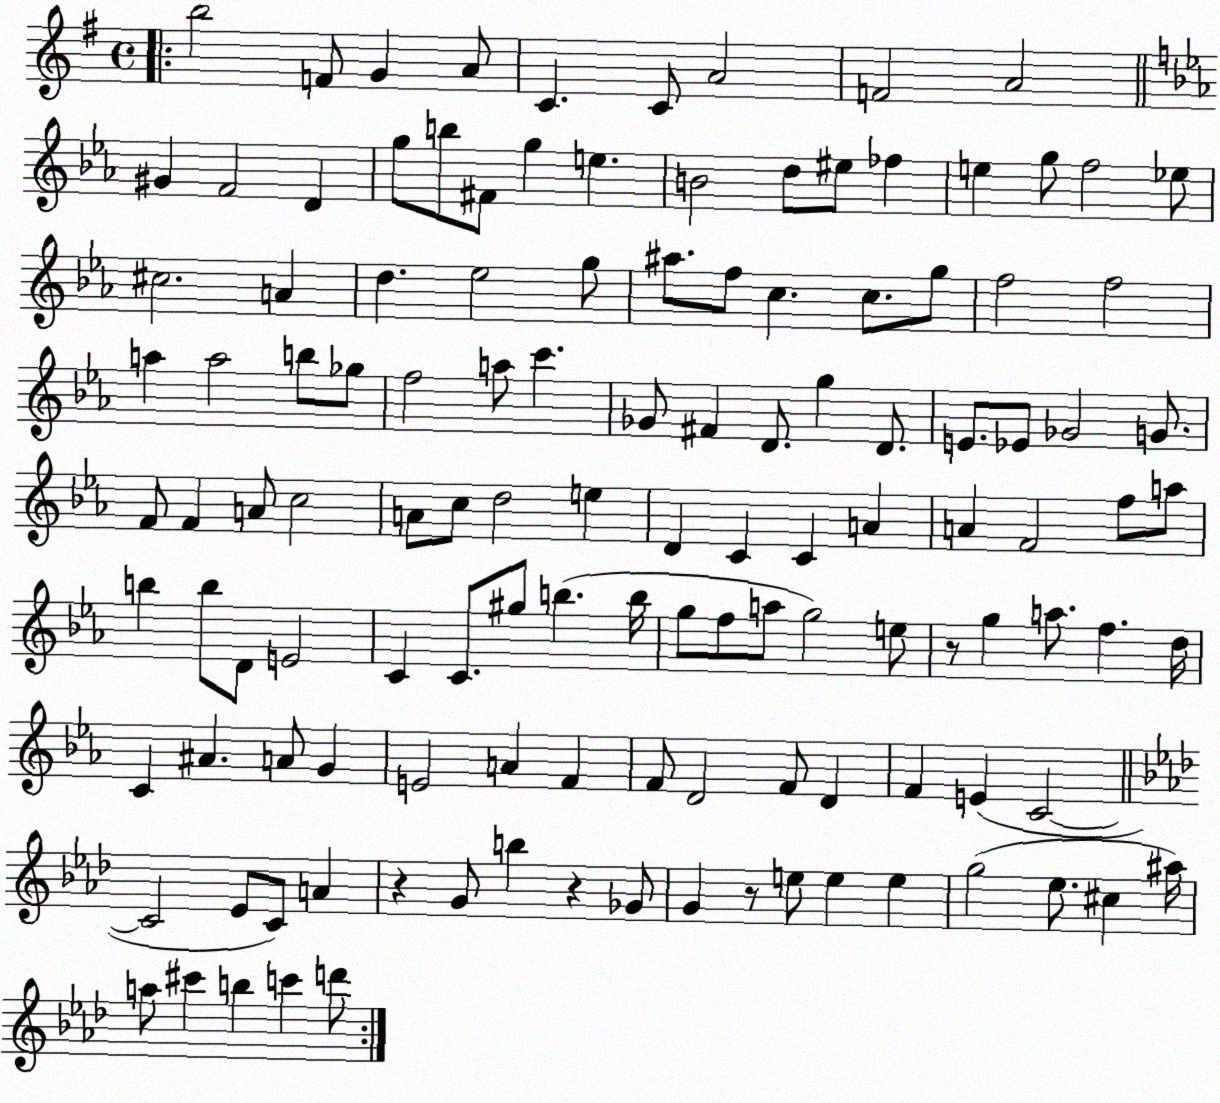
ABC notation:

X:1
T:
M:C
L:1/8
K:G
|: b4 =F G2 A | C3 C A4 | =F4 A4 ||
K:Cm
^G2 F4 D2 | g =b ^F g2 =e3 | =B4 d ^e _f2 | =e2 g f4 _e |
^c6 =A2 | d3 e4 g | ^a3/2 f c3 c3/2 g | f4 f4 |
=a2 =a4 =b _g | f4 =a c'3 | _G ^F2 D3/2 =g2 D3/2 | =E3/2 _E _G4 =G3/2 |
F F2 =A c4 | =A c d4 =e2 | D2 C2 C2 =A2 | =A2 F4 f =a |
=b2 =b D =E4 | C2 C3/2 ^g (=b3 =b/2 | g f =a g4) =e | z g2 =a3/2 f3 d/2 |
C2 ^A3 =A G2 | =E4 =A2 F2 | F D4 F D2 | F2 (=E2 C4- ||
K:Ab
C4 E C) =A2 | z2 G =b2 z2 _G | G2 z =e =e2 =e2 | (g4 e3/2 ^c2 ^a/2) |
=a ^c'2 =b2 =c'2 =d' :|